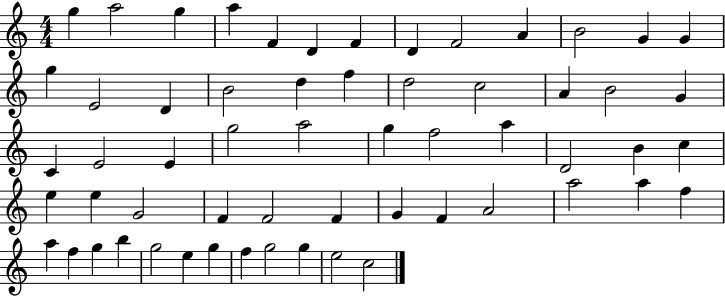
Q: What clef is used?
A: treble